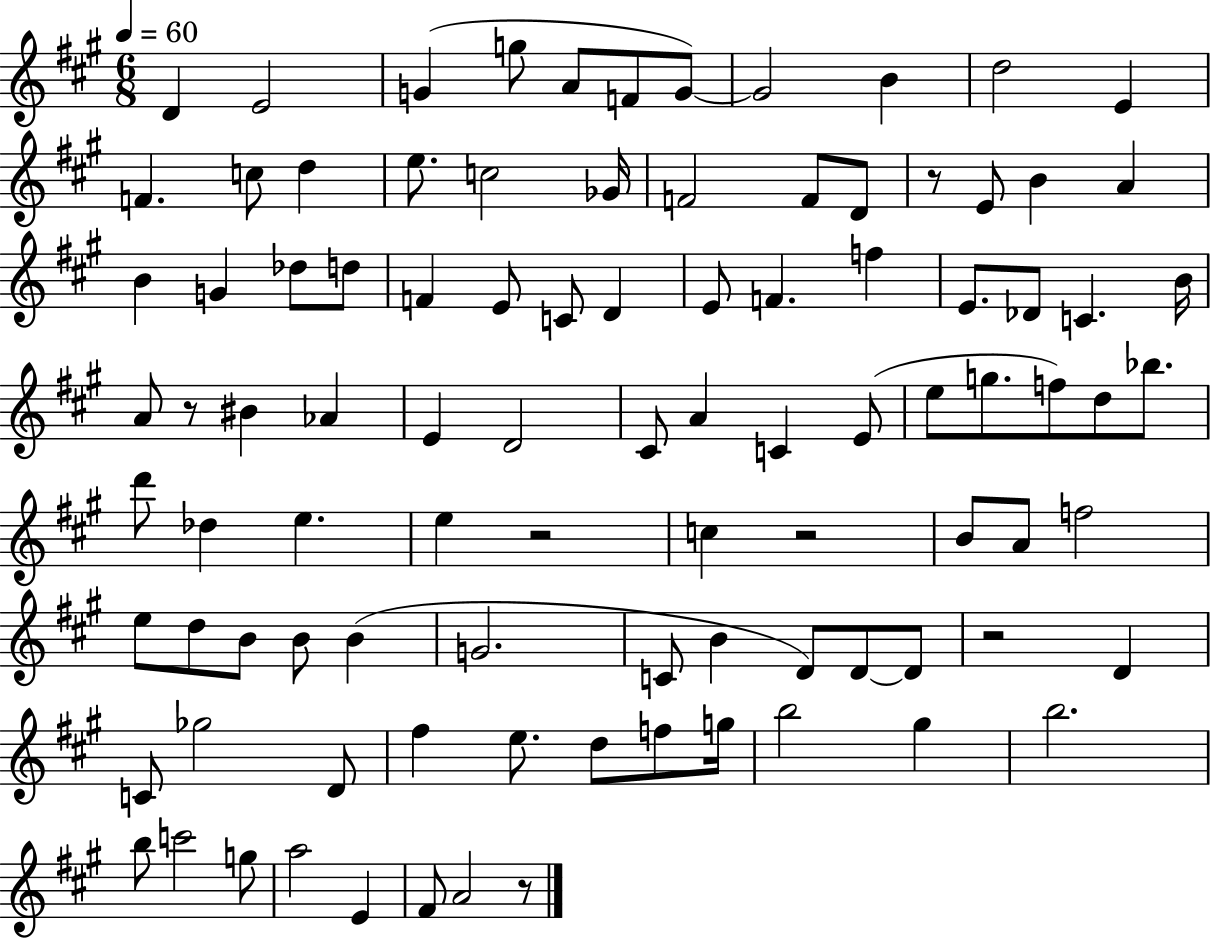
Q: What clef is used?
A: treble